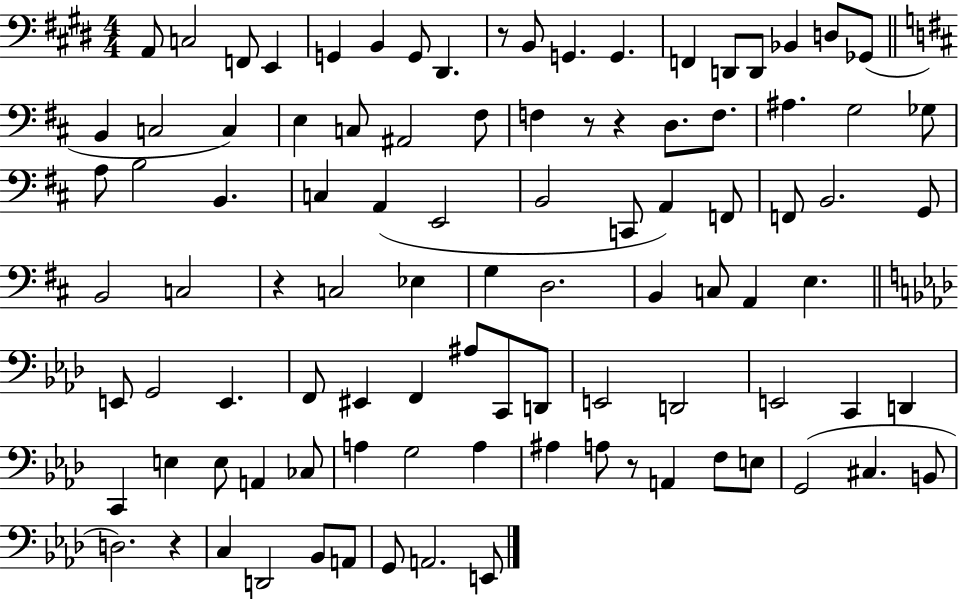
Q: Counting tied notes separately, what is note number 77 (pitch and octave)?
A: A3